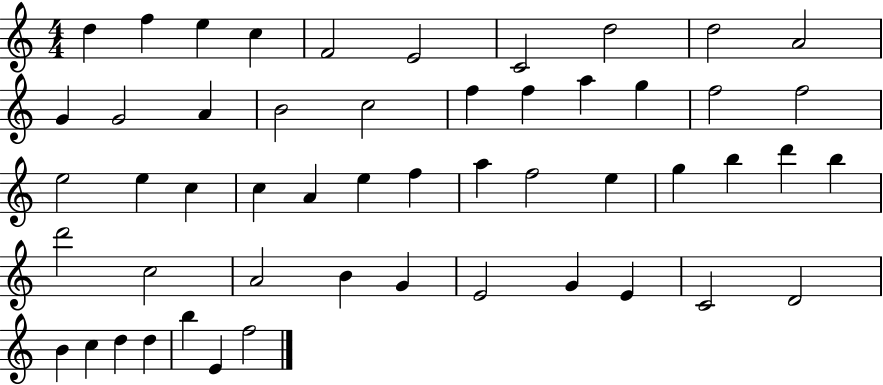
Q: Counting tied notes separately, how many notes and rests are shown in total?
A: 52